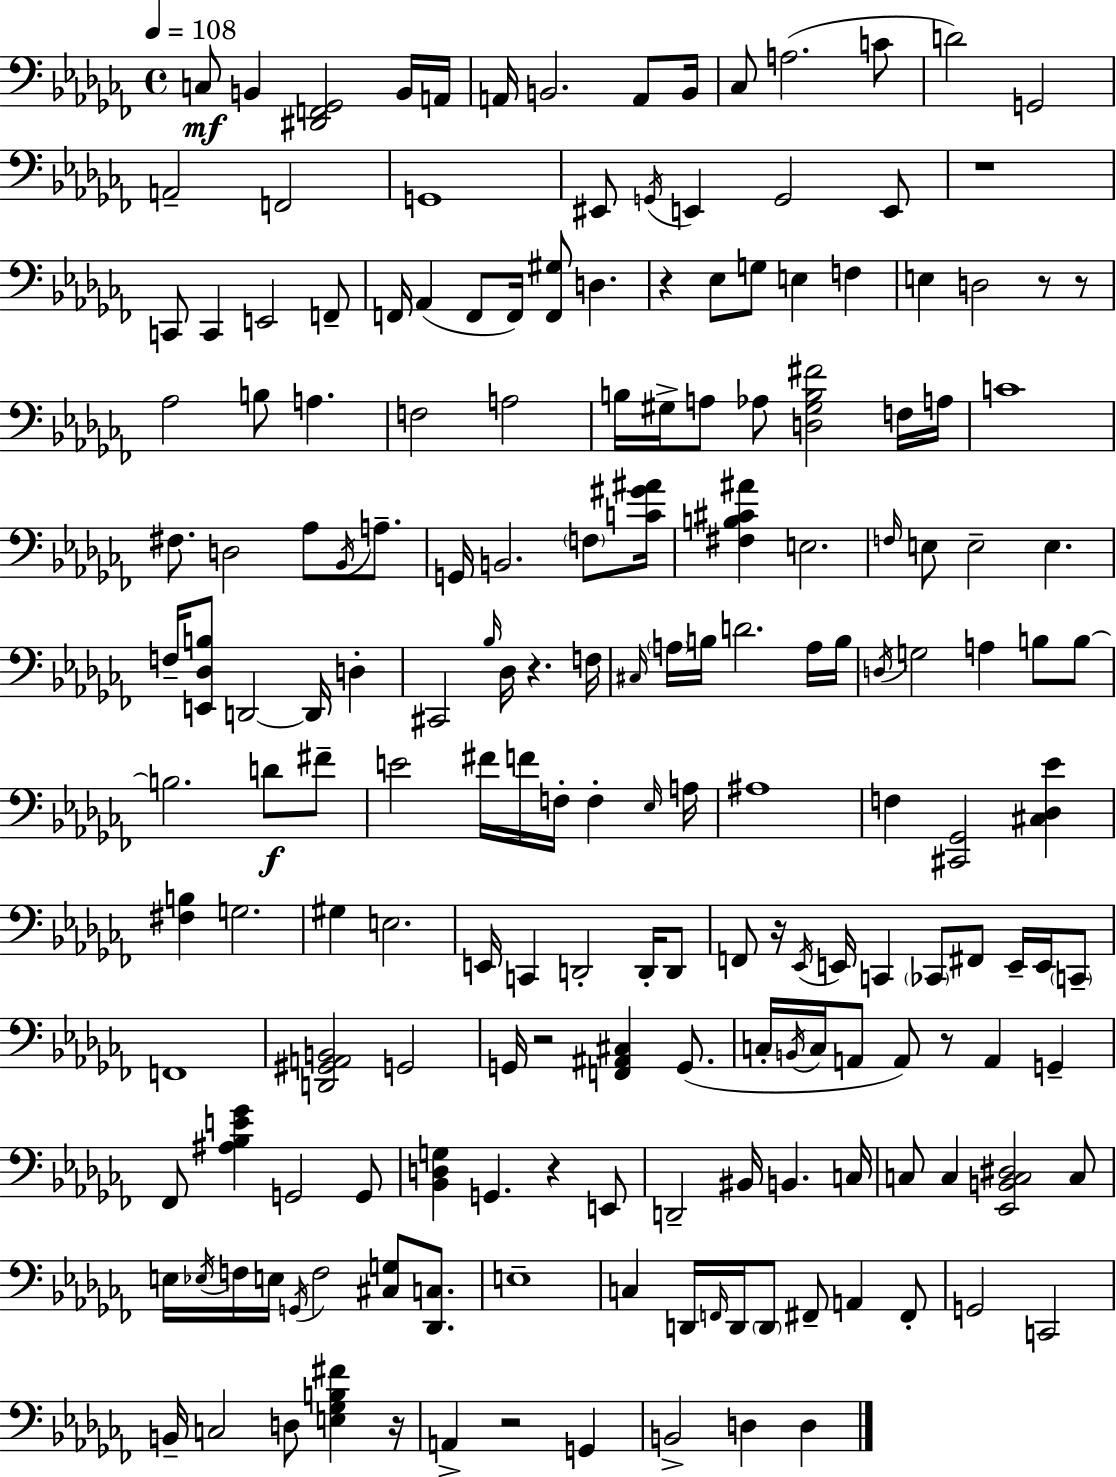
X:1
T:
M:C
L:1/8
Q:1/4=108
K:Abm clef=bass
!mf!=C, =B,,2 [^D,,=F,,G,,]4 =B,,/2 =A,,/2 | =A,,/2 =B,,6 =A,, =B,,/2 | C, (=A,6 =C | =D4) =G,,4 |
!tenuto!=A,,4 =F,,4 | =G,,8 | ^E,, {/=G,,/2} =E,,2 =G,,4 =E,, | z8 |
=C,, =C,,2 =E,,4 !tenuto!=F,, | =F,,/2 (A,,2 =F,, =F,,/2) [=F,,^G,] =D,3 | z2 E, =G, =E,2 =F,2 | =E,2 =D,4 z z |
A,4 =B, =A,3 | =F,4 =A,4 | =B,/2 !accent!^G,/2 =A, _A, [=D,^G,=B,^F]4 =F,/2 =A,/2 | =C8 |
^F,3/2 =D,4 A, {/B,,/2} !tenuto!=A,3/2 | =G,,/2 =B,,6 =F, [=C^G^A]/2 | [^F,=B,^C^A]2 =E,6 | {=F,/2} =E, !tenuto!=E,4 =E,3 |
!tenuto!=F,/2 [=E,,D,=B,] =D,,4- =D,,/2 .=D,2 | ^C,,4 {B,/2} D,/2 z3 =F,/2 | {^C,/2} =A,/2 =B,/2 =D6 =A,/2 =B,/2 | {/=D,/2} =G,4 =A,2 =B, =B,- |
=B,6 !f!=D !tenuto!^F | =E4 ^F/2 =F/2 .=F,/2 .=F,2 {_E,/2} =A,/2 | ^A,8 | =F,2 [^C,,G,,]4 [^C,D,E]2 |
[^F,=B,]2 =G,6 | ^G,2 =E,6 | =E,,/2 =C,,2 .=D,,4 .=D,,/2 =D,, | =F,, z/2 {/E,,/2} =E,,/2 =C,,2 _C,, ^F,, !tenuto!=E,,/2 =E,,/2 !tenuto!=C,, |
=F,,8 | [=D,,^G,,=A,,=B,,]4 =G,,4 | =G,,/2 z4 [=F,,^A,,^C,]2 (=G,,3/2 | .=C,/2 {/=B,,/2} =C,/2 =A,, =A,,) z =A,,2 !tenuto!=G,,2 |
F,, [^A,B,=EG]2 =G,,4 =G,, | [B,,=D,=G,]2 =G,,3 z2 =E,, | !tenuto!=D,,4 ^B,,/2 =B,,3 =C,/2 | =C, =C,2 [E,,=B,,=C,^D,]4 =C, |
=E,/2 {/_E,/2} =F,/2 =E,/2 {/=G,,/2} =F,4 [^C,=G,] [D,,=C,]3/2 | !tenuto!=E,8 | =C,2 =D,,/2 {=F,,/2} =D,,/2 =D,, !tenuto!^F,, =A,,2 .^F,, | =G,,4 =C,,4 |
!tenuto!=B,,/2 =C,4 =D, [=E,G,=B,^F]2 z/2 | !accent!=A,,2 z4 =G,,2 | !accent!=B,,4 =D,2 =D,2 |]